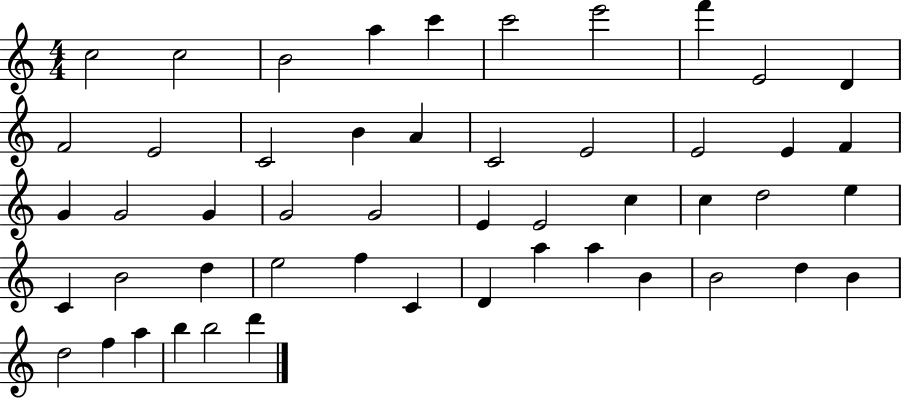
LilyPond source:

{
  \clef treble
  \numericTimeSignature
  \time 4/4
  \key c \major
  c''2 c''2 | b'2 a''4 c'''4 | c'''2 e'''2 | f'''4 e'2 d'4 | \break f'2 e'2 | c'2 b'4 a'4 | c'2 e'2 | e'2 e'4 f'4 | \break g'4 g'2 g'4 | g'2 g'2 | e'4 e'2 c''4 | c''4 d''2 e''4 | \break c'4 b'2 d''4 | e''2 f''4 c'4 | d'4 a''4 a''4 b'4 | b'2 d''4 b'4 | \break d''2 f''4 a''4 | b''4 b''2 d'''4 | \bar "|."
}